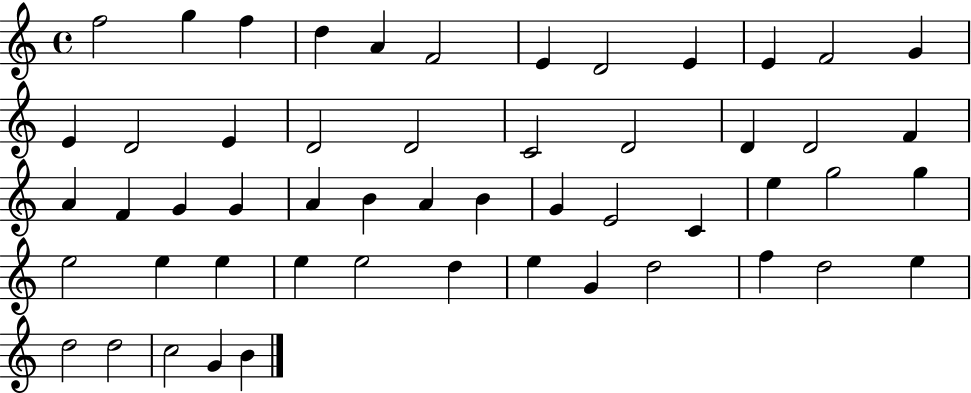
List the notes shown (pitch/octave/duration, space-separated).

F5/h G5/q F5/q D5/q A4/q F4/h E4/q D4/h E4/q E4/q F4/h G4/q E4/q D4/h E4/q D4/h D4/h C4/h D4/h D4/q D4/h F4/q A4/q F4/q G4/q G4/q A4/q B4/q A4/q B4/q G4/q E4/h C4/q E5/q G5/h G5/q E5/h E5/q E5/q E5/q E5/h D5/q E5/q G4/q D5/h F5/q D5/h E5/q D5/h D5/h C5/h G4/q B4/q